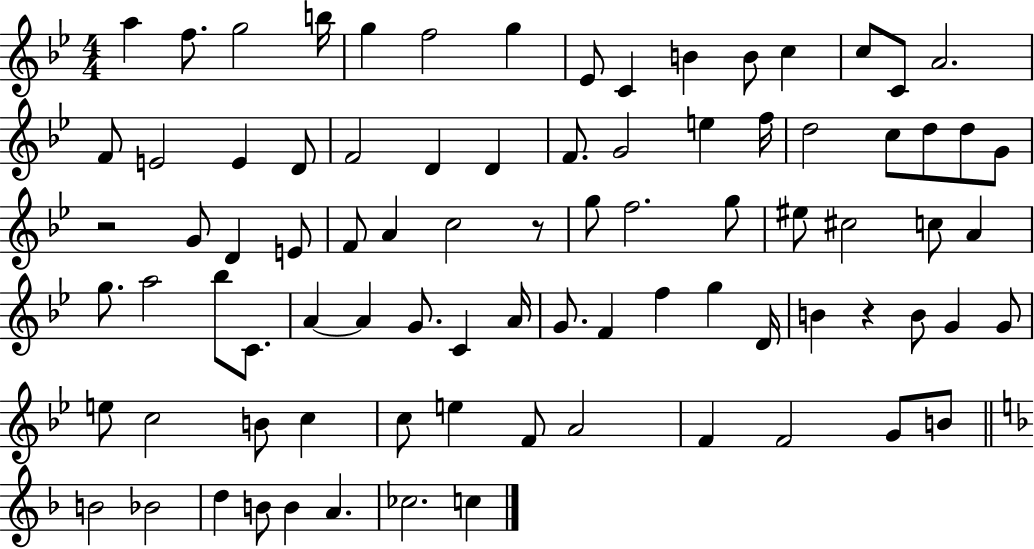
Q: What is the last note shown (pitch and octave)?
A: C5